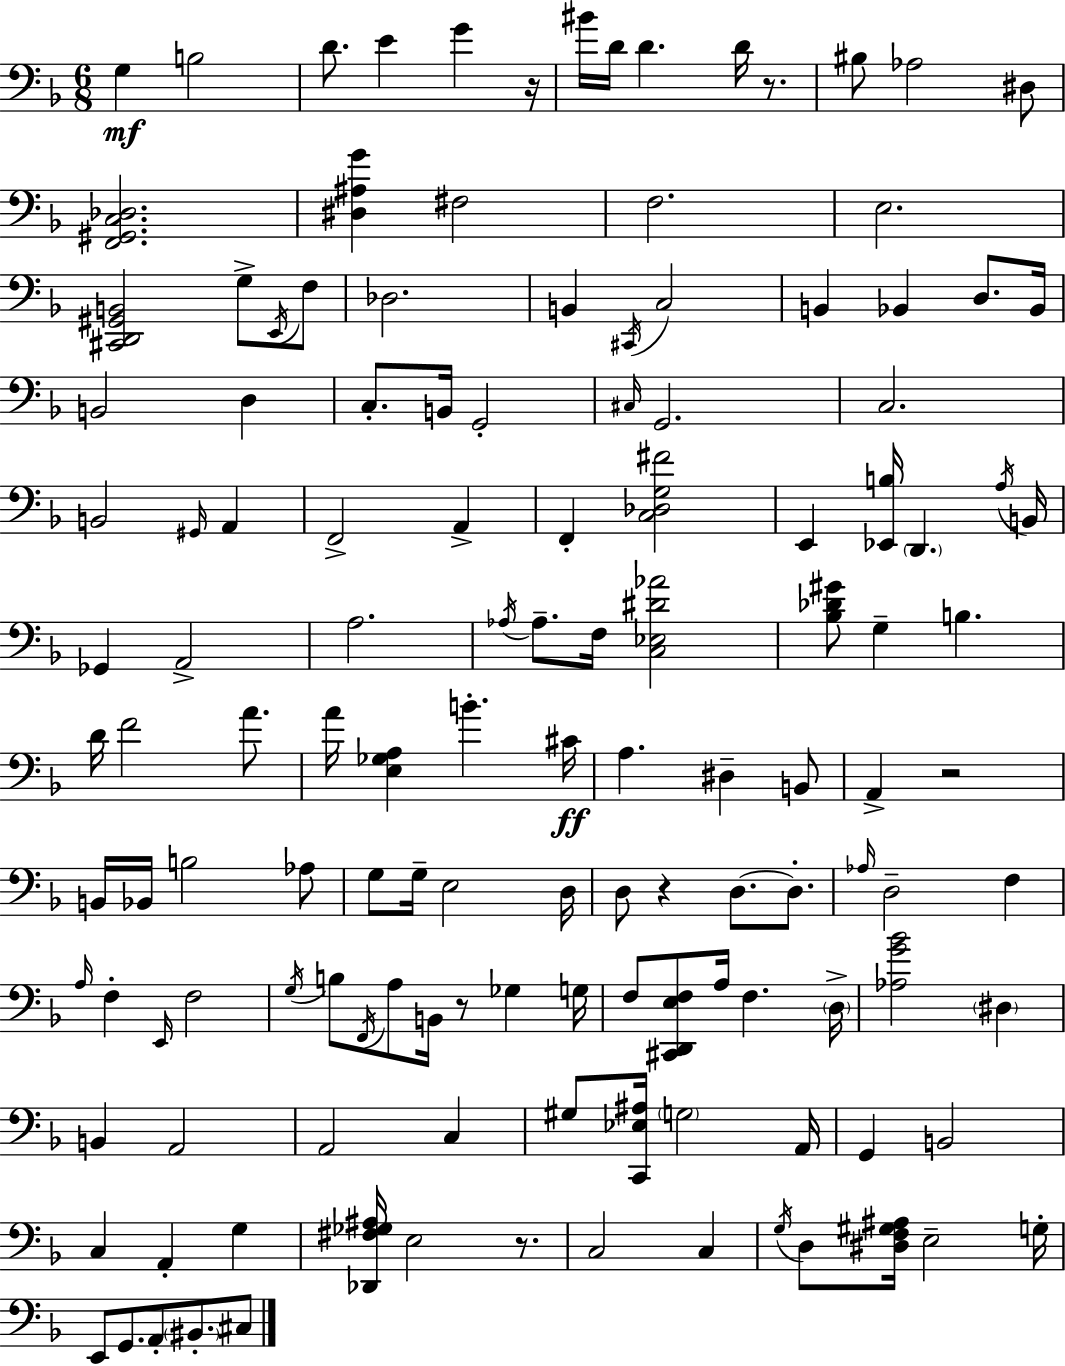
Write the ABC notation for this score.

X:1
T:
M:6/8
L:1/8
K:Dm clef=bass
!mf!G,2 =B,4 | D3/2 E2 G2 z/2 | ^B/2 D/2 D3 D/2 z3/2 | ^B, _A,4 ^D, |
[F,,^G,,C,_D,]6 | [^D,^A,G]2 ^F,4 | F,6 | E,6 |
[^C,,D,,^G,,=B,,]4 !accent!=G, {/E,,/2} F, | _D,6 | =B,,2 {/^C,,/2} =C,4 | =B,,2 _B,,2 D,3/2 _B,,/2 |
=B,,4 D,2 | .C,3/2 =B,,/2 .G,,4 | {^C,/2} G,,6 | C,6 |
=B,,4 {^G,,/2} A,,2 | !accent!F,,4 !accent!A,,2 | .F,,2 [C,_D,G,^F]4 | E,,2 [_E,,=B,]/2 D,,3 {/A,/2} =B,,/2 |
_G,,2 !accent!A,,4 | A,6 | {/_A,/2} !tenuto!_A,3/2 F,/2 [C,_E,^D_A]4 | [B,_D^G] !tenuto!=G,2 =B,3 |
D/2 F4 A3/2 | A/2 [E,_G,A,]2 .=B3 !ff!^C/2 | A,3 !tenuto!^D,2 =B,, | !accent!A,,2 z4 |
=B,,/2 _B,,/2 =B,4 _A, | G, !tenuto!G,/2 E,4 D,/2 | D, z2 D,3/2- .D,3/2 | {_A,/2} !tenuto!D,4 F,2 |
{A,/2} .F,2 {E,,/2} F,4 | {/G,/2} =B, {/F,,/2} A, =B,,/2 z _G,2 =G,/2 | F, [^C,,D,,E,F,] A,/2 F,3 !accent!D,/2 | [_A,GB]4 ^D,2 |
=B,,2 A,,4 | A,,4 C,2 | ^G, [C,,_E,^A,]/2 =G,4 =A,,/2 | G,,2 =B,,4 |
C,2 .A,,2 G,2 | [_D,,^F,_G,^A,]/2 E,4 z3/2 | C,4 C,2 | {/G,/2} D, [^D,F,^G,^A,]/2 !tenuto!E,4 .=G,/2 |
E,, G,,3/2 .A,, .^B,,3/2 ^C, |]